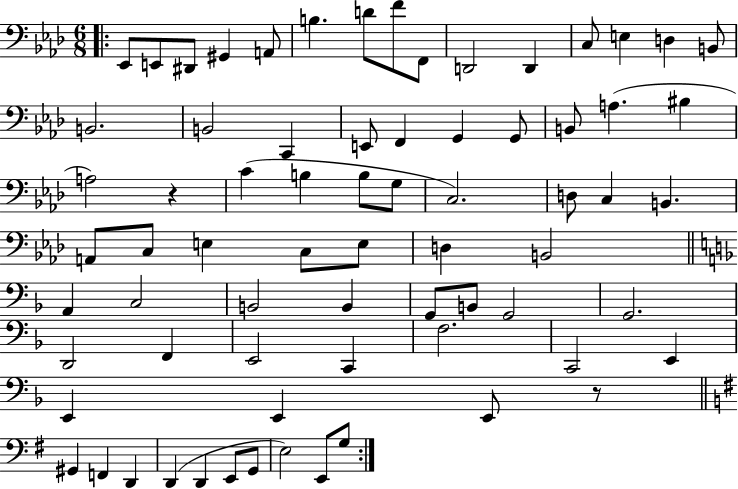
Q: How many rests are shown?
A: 2